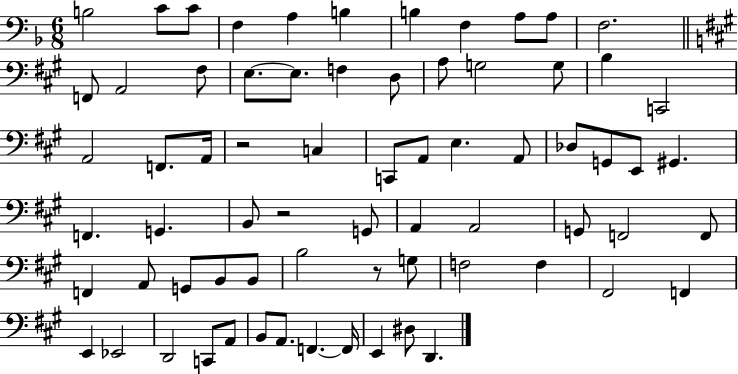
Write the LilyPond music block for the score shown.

{
  \clef bass
  \numericTimeSignature
  \time 6/8
  \key f \major
  b2 c'8 c'8 | f4 a4 b4 | b4 f4 a8 a8 | f2. | \break \bar "||" \break \key a \major f,8 a,2 fis8 | e8.~ e8. f4 d8 | a8 g2 g8 | b4 c,2 | \break a,2 f,8. a,16 | r2 c4 | c,8 a,8 e4. a,8 | des8 g,8 e,8 gis,4. | \break f,4. g,4. | b,8 r2 g,8 | a,4 a,2 | g,8 f,2 f,8 | \break f,4 a,8 g,8 b,8 b,8 | b2 r8 g8 | f2 f4 | fis,2 f,4 | \break e,4 ees,2 | d,2 c,8 a,8 | b,8 a,8. f,4.~ f,16 | e,4 dis8 d,4. | \break \bar "|."
}